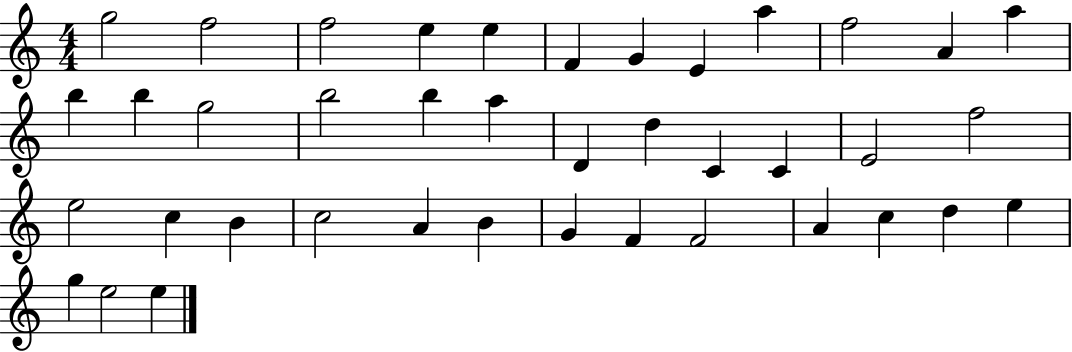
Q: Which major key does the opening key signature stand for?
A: C major